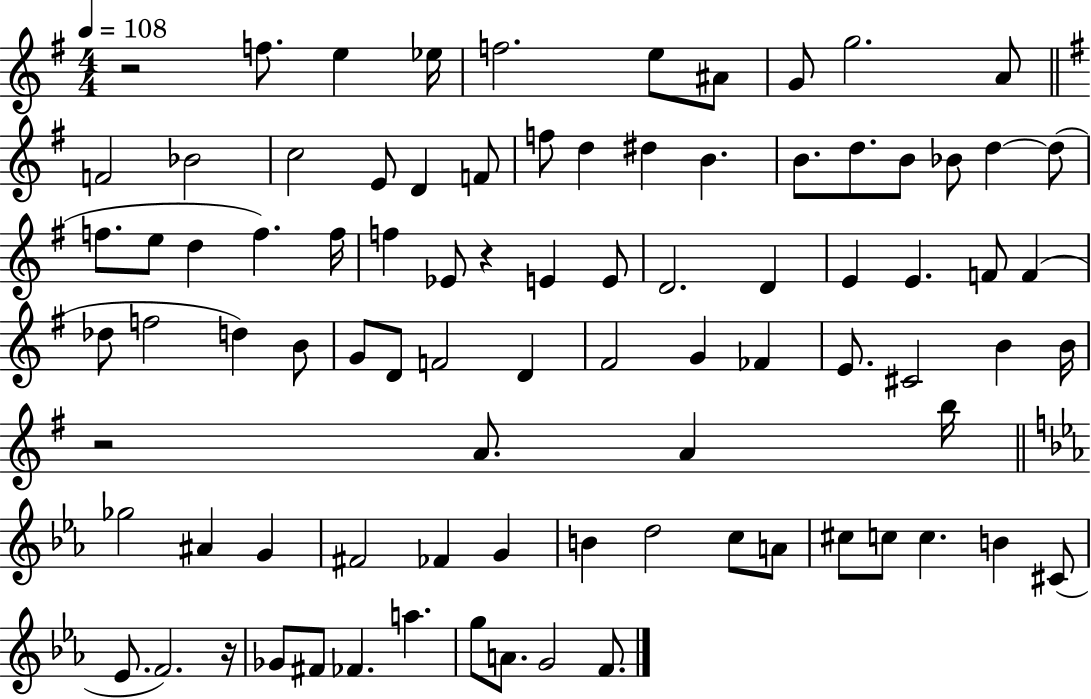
X:1
T:
M:4/4
L:1/8
Q:1/4=108
K:G
z4 =f3/2 e2 _e/2 | =f6 e ^A | G g6 A ||
K:Em
=F4 _B4 | c4 E D2 =F | =f d2 ^d2 B3 | B3/2 d3/2 B _B d2- (d |
=f3/2 e d2 =f3) =f/2 | =f2 _E z2 =E2 =E | D6 D2 | E2 E3 =F (=F2 |
_d =f4 =d2) B | G D =F4 D2 | F4 G2 _F2 | E3/2 ^C4 B2 B/2 |
z4 A3/2 A2 b/2 ||
K:Cm
_g4 ^A2 =G2 | ^F4 _F2 G2 | =B2 d4 c =A | ^c =c =c3 =B2 (^C |
E3/2 F6) z/2 | _G ^F _F3 =a3 | g =A3/2 G4 F3/2 |]